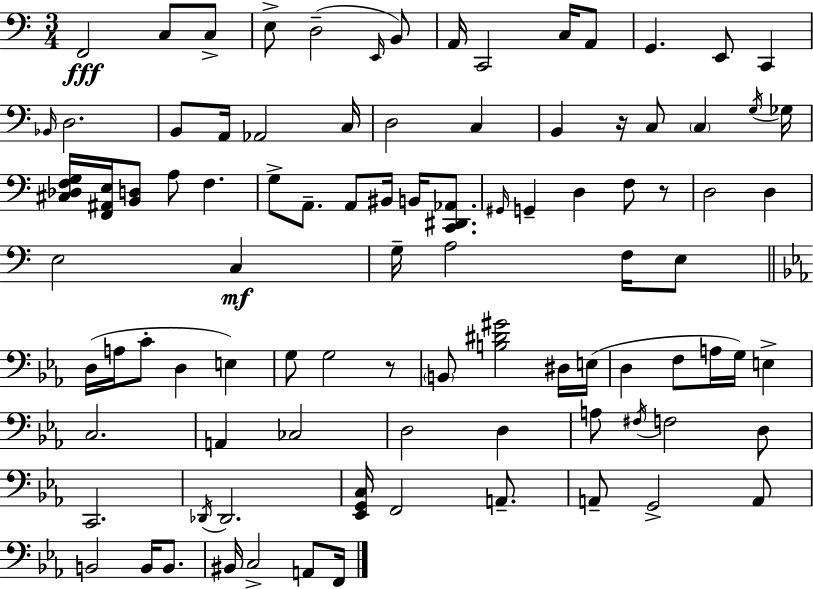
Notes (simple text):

F2/h C3/e C3/e E3/e D3/h {E2/s} B2/e A2/s C2/h C3/s A2/e G2/q. E2/e C2/q {Bb2/s} D3/h. B2/e A2/s Ab2/h C3/s D3/h C3/q B2/q R/s C3/e C3/q {G3/s} Gb3/s [C#3,Db3,F3,G3]/s [F2,A#2,E3]/s [B2,D3]/e A3/e F3/q. G3/e A2/e. A2/e B#2/s B2/s [C2,D#2,Ab2]/e. {G#2/s} G2/q D3/q F3/e R/e D3/h D3/q E3/h C3/q G3/s A3/h F3/s E3/e D3/s A3/s C4/e D3/q E3/q G3/e G3/h R/e B2/e [B3,D#4,G#4]/h D#3/s E3/s D3/q F3/e A3/s G3/s E3/q C3/h. A2/q Cb3/h D3/h D3/q A3/e {F#3/s} F3/h D3/e C2/h. {Db2/s} Db2/h. [Eb2,G2,C3]/s F2/h A2/e. A2/e G2/h A2/e B2/h B2/s B2/e. B#2/s C3/h A2/e F2/s